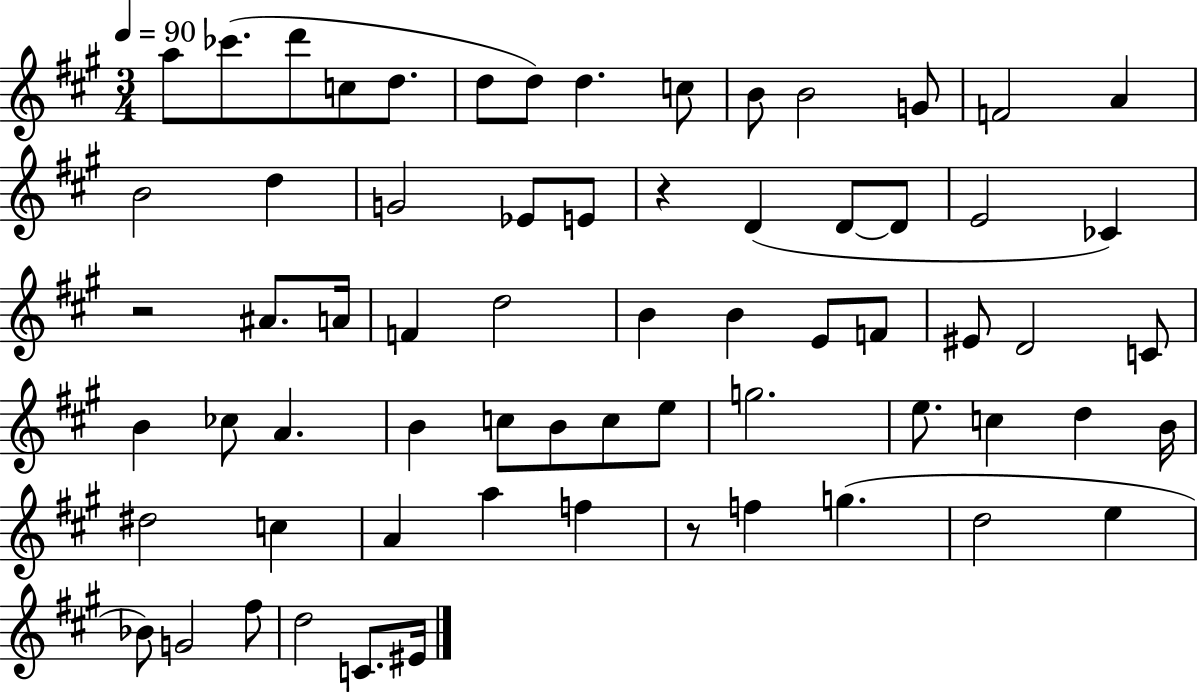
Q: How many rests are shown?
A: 3